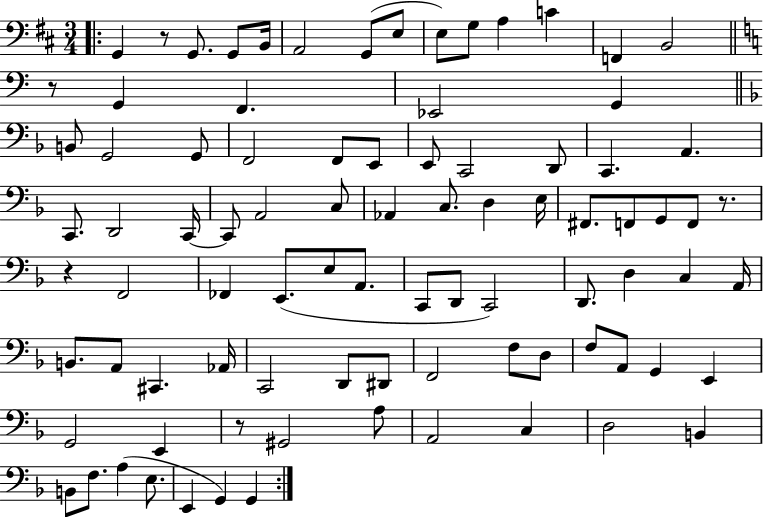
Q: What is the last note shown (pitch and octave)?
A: G2